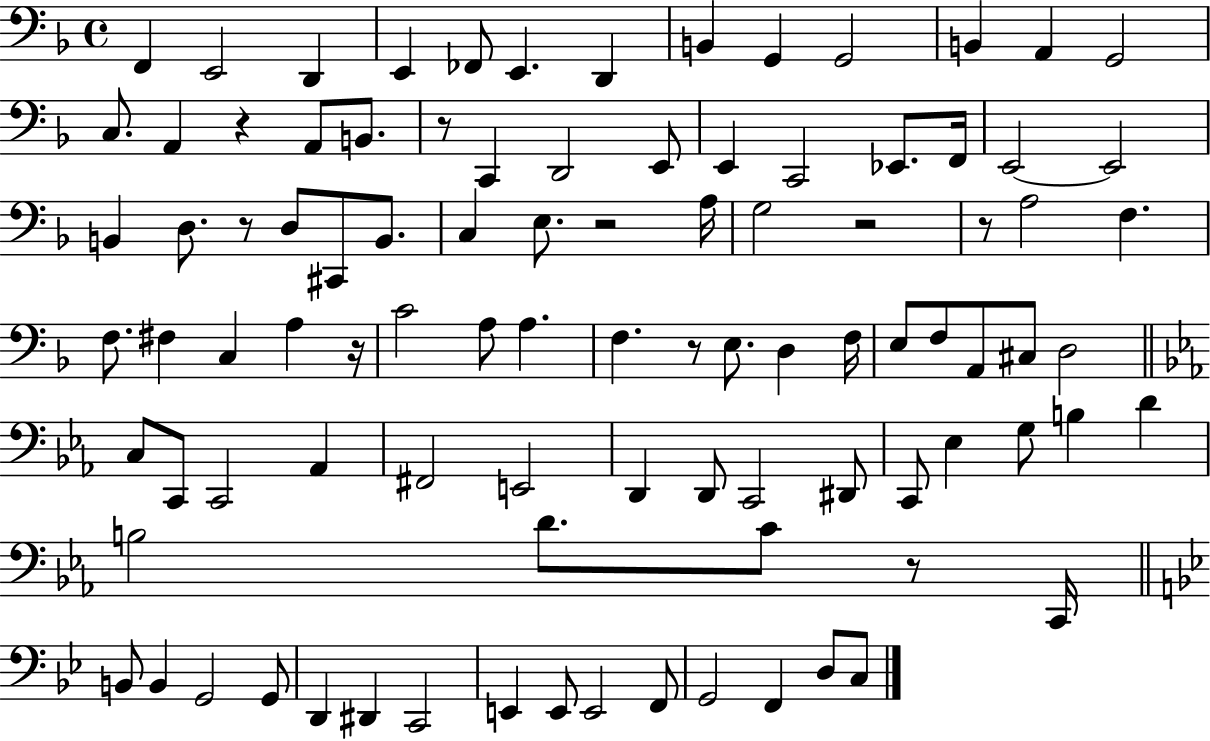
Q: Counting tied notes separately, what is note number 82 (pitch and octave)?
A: E2